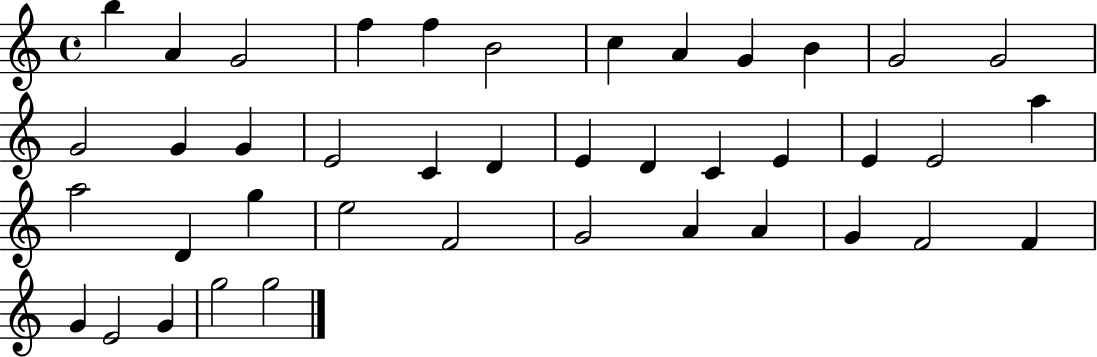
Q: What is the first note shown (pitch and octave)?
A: B5